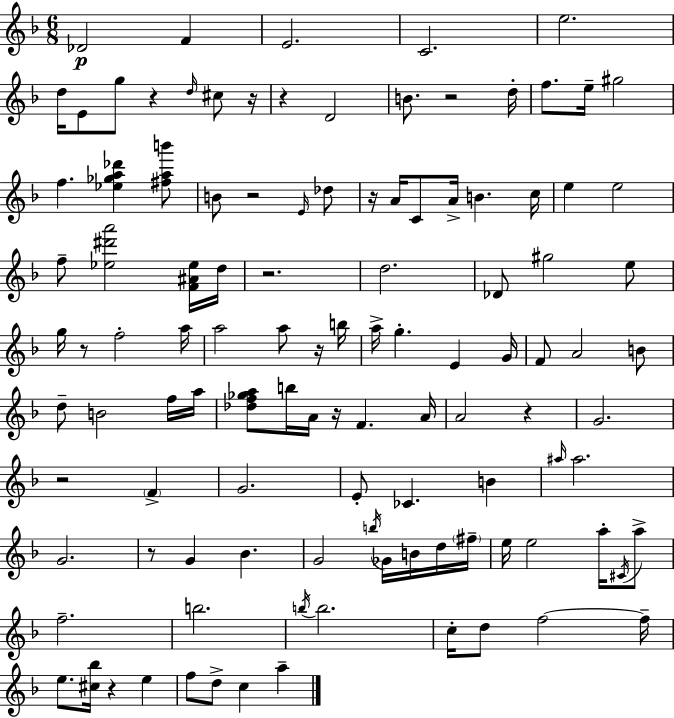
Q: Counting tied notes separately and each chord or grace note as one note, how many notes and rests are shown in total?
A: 111